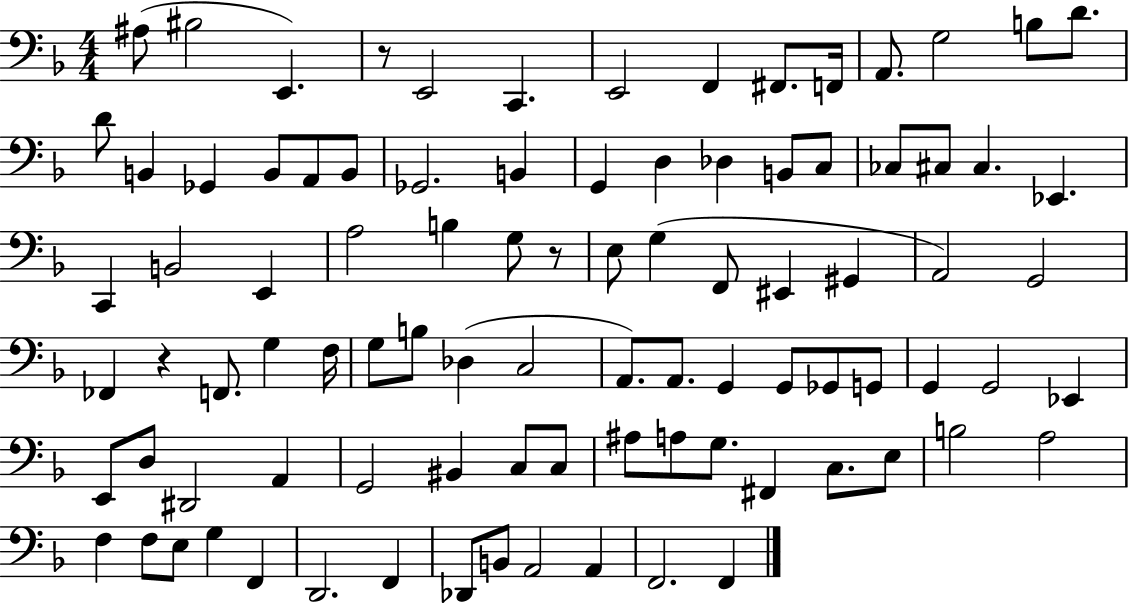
A#3/e B#3/h E2/q. R/e E2/h C2/q. E2/h F2/q F#2/e. F2/s A2/e. G3/h B3/e D4/e. D4/e B2/q Gb2/q B2/e A2/e B2/e Gb2/h. B2/q G2/q D3/q Db3/q B2/e C3/e Cb3/e C#3/e C#3/q. Eb2/q. C2/q B2/h E2/q A3/h B3/q G3/e R/e E3/e G3/q F2/e E#2/q G#2/q A2/h G2/h Fb2/q R/q F2/e. G3/q F3/s G3/e B3/e Db3/q C3/h A2/e. A2/e. G2/q G2/e Gb2/e G2/e G2/q G2/h Eb2/q E2/e D3/e D#2/h A2/q G2/h B#2/q C3/e C3/e A#3/e A3/e G3/e. F#2/q C3/e. E3/e B3/h A3/h F3/q F3/e E3/e G3/q F2/q D2/h. F2/q Db2/e B2/e A2/h A2/q F2/h. F2/q